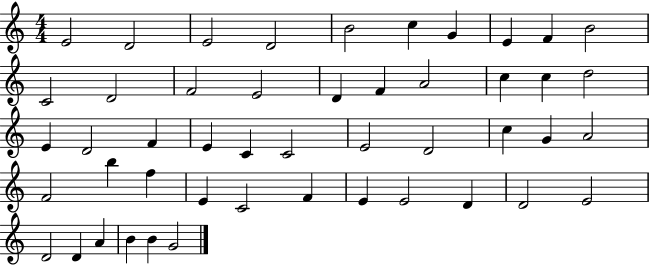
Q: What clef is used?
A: treble